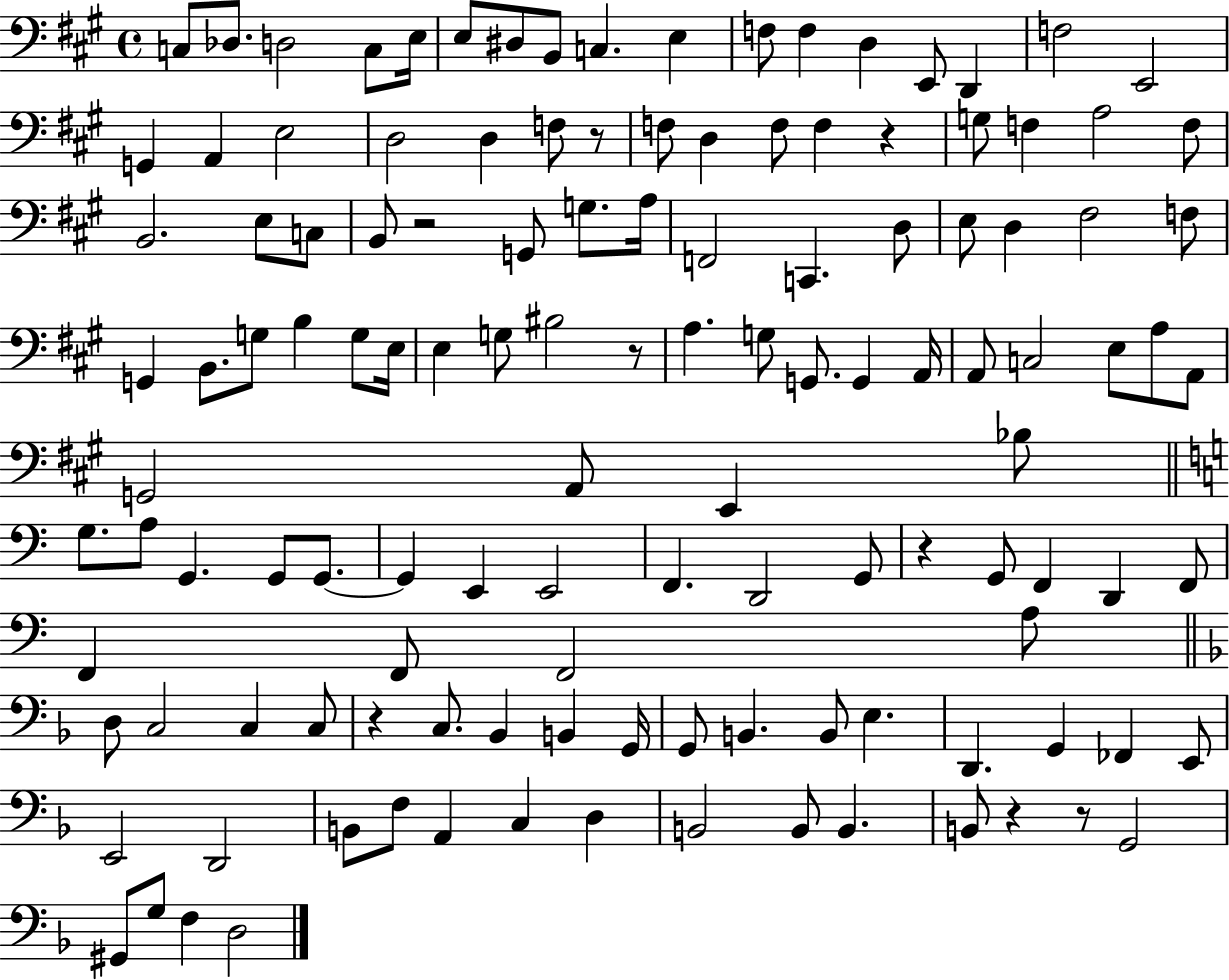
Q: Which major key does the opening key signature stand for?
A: A major